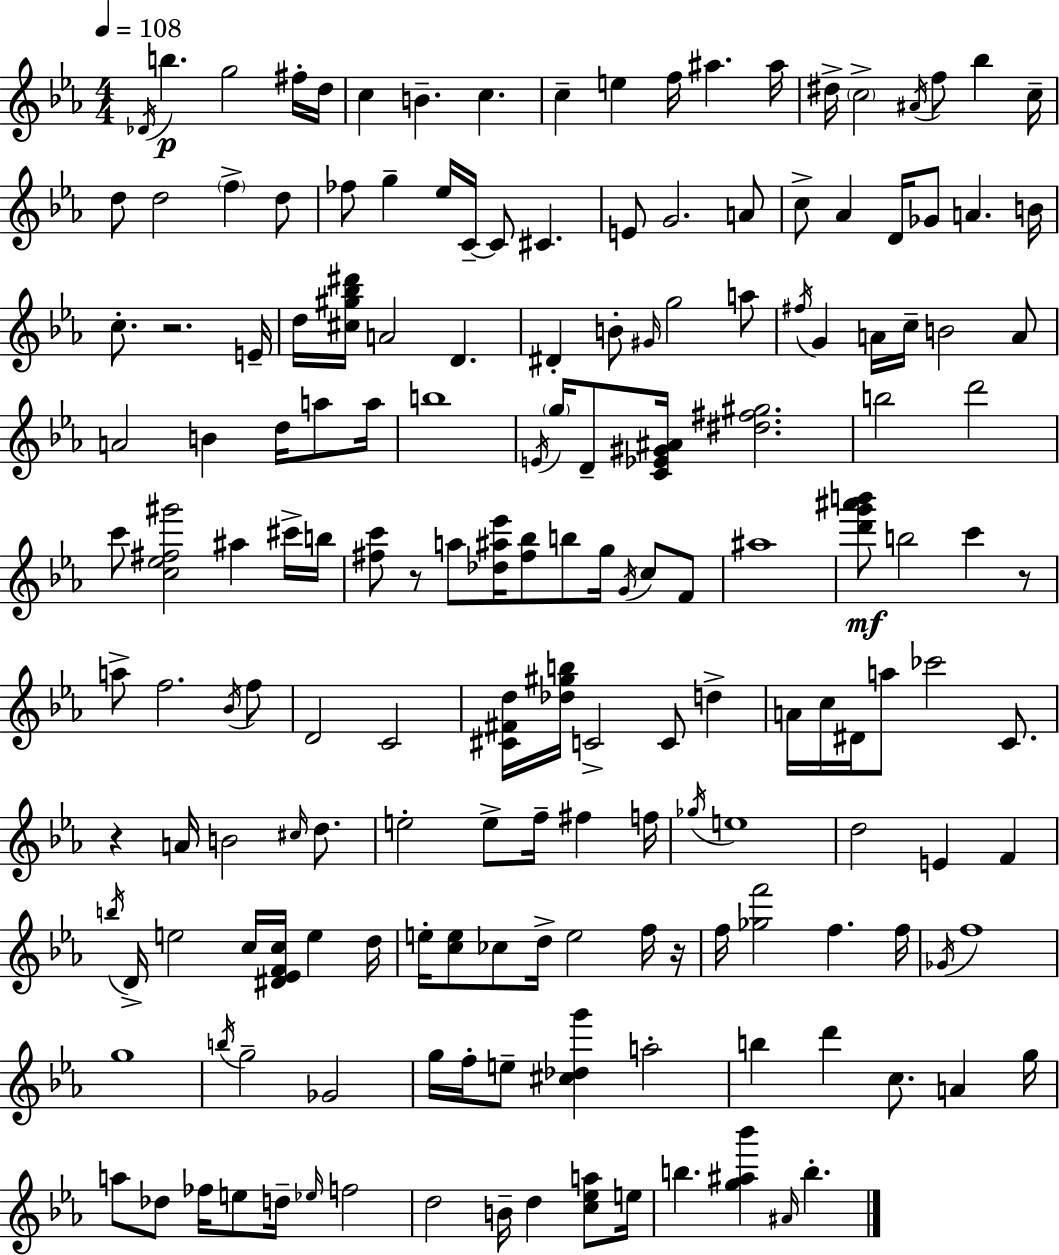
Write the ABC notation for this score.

X:1
T:
M:4/4
L:1/8
Q:1/4=108
K:Eb
{/_D/2} !p!=b3 g4 .^f/2 =d/2 | c2 !tenuto!=B3 c3 | !tenuto!c2 =e2 f/2 ^a3 ^a/2 | !accent!^d/2 !accent!c4 {/^A/2} f b2 !tenuto!c/2 |
d d4 !accent!f2 d | _f !tenuto!g2 e/2 !tenuto!C/2- C ^C3 | =E G6 =A | !accent!c A2 D/2 _G =A3 =B/2 |
.c3/2 z6 !tenuto!=E/2 | d/2 [^c^gb^d']/2 =A4 =D3 | .^D2 .=B {^G/2} =g4 =a | {/^f/2} G2 =A/2 !tenuto!c/2 =B4 =A |
=A4 =B2 d/2 =a =a/2 | =b8 | {/=E/2} g/2 !tenuto!D [C_E^G^A]/2 [^d^f^g]6 | =b4 d'4 |
c' [ce^f^g']4 ^a2 !accent!^c'/2 =b/2 | [^fc'] z =a [_d^ae']/2 [^fb] =b g/2 {/G/2} c =F | ^a8 | !mf![d'g'^a'=b'] =b4 c'2 z |
!accent!=a f6 {/B/2} f | D4 C4 | [^C^Fd]/2 [_d^g=b]/2 !accent!=C4 =C !accent!=d2 | =A/2 c/2 ^D/2 =a _c'4 =C3/2 |
z2 =A/2 =B4 {^c/2} d3/2 | .=e4 !accent!=e !tenuto!f/2 ^f2 =f/2 | {/_g/2} =e8 | d4 =E2 F2 |
{/=b/2} !accent!D/2 =e4 c/2 [^D_EFc]/2 =e2 =d/2 | .=e/2 [c=e] _c !accent!d/2 =e4 f/2 z/2 | f/2 [_gf']4 f3 f/2 | {/_G/2} f8 |
g8 | {/=b/2} !tenuto!g4 _G4 | g/2 .f/2 !tenuto!=e [^c_dg']2 .=a4 | =b2 d'2 c3/2 =A2 g/2 |
=a _d _f/2 =e !tenuto!=d/2 {_e/2} =f4 | d4 !tenuto!=B/2 d2 [ce=a] =e/2 | =b3 [g^a_b']2 {^A/2} .=b3 |]